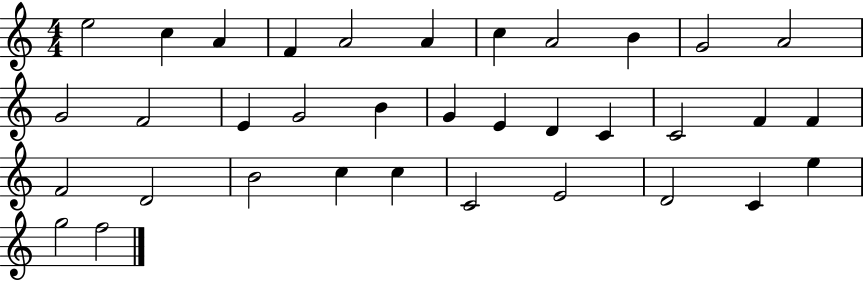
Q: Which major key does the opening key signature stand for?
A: C major